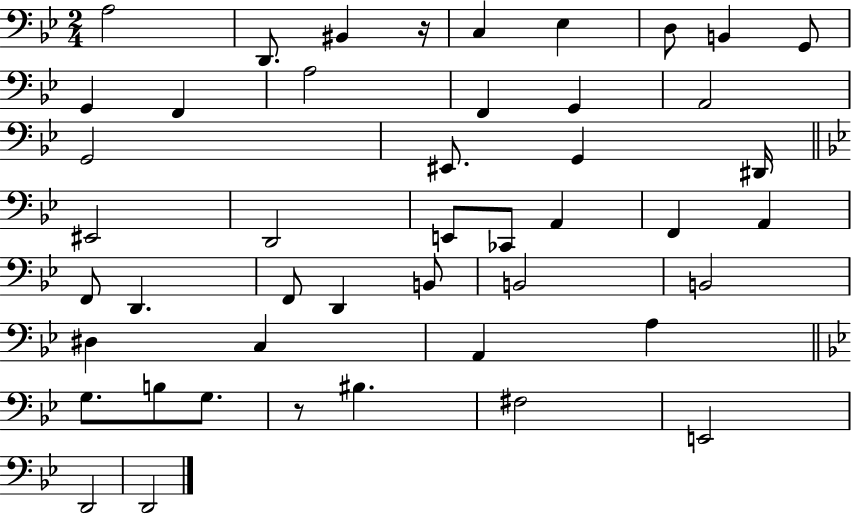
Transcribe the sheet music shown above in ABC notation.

X:1
T:
M:2/4
L:1/8
K:Bb clef=bass
A,4 | D,,3/2 ^B,,2 z/2 | C,2 E,2 | D, =B,,2 G,, |
G,,2 F,,2 | A,4 | F,,2 G,,2 | A,,4 |
G,,4 | ^E,,3/2 G,,2 ^D,,/2 ||
K:Bb clef=bass
^E,,4 | D,,4 | =E,, _C,, A,,2 | F,,2 A,,2 |
F,, D,,3 | F,, D,,2 =B,, | =B,,4 | =B,,4 |
^D,2 C,2 | A,,2 A,2 ||
K:Bb clef=bass
G,3/2 =B, G,3/2 | z ^B,3 | ^F,4 | =E,,4 |
D,,4 | D,,4 |]